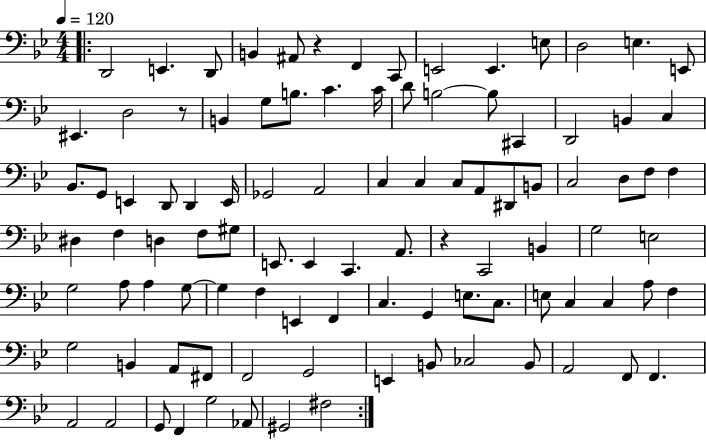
D2/h E2/q. D2/e B2/q A#2/e R/q F2/q C2/e E2/h E2/q. E3/e D3/h E3/q. E2/e E#2/q. D3/h R/e B2/q G3/e B3/e. C4/q. C4/s D4/e B3/h B3/e C#2/q D2/h B2/q C3/q Bb2/e. G2/e E2/q D2/e D2/q E2/s Gb2/h A2/h C3/q C3/q C3/e A2/e D#2/e B2/e C3/h D3/e F3/e F3/q D#3/q F3/q D3/q F3/e G#3/e E2/e. E2/q C2/q. A2/e. R/q C2/h B2/q G3/h E3/h G3/h A3/e A3/q G3/e G3/q F3/q E2/q F2/q C3/q. G2/q E3/e. C3/e. E3/e C3/q C3/q A3/e F3/q G3/h B2/q A2/e F#2/e F2/h G2/h E2/q B2/e Cb3/h B2/e A2/h F2/e F2/q. A2/h A2/h G2/e F2/q G3/h Ab2/e G#2/h F#3/h